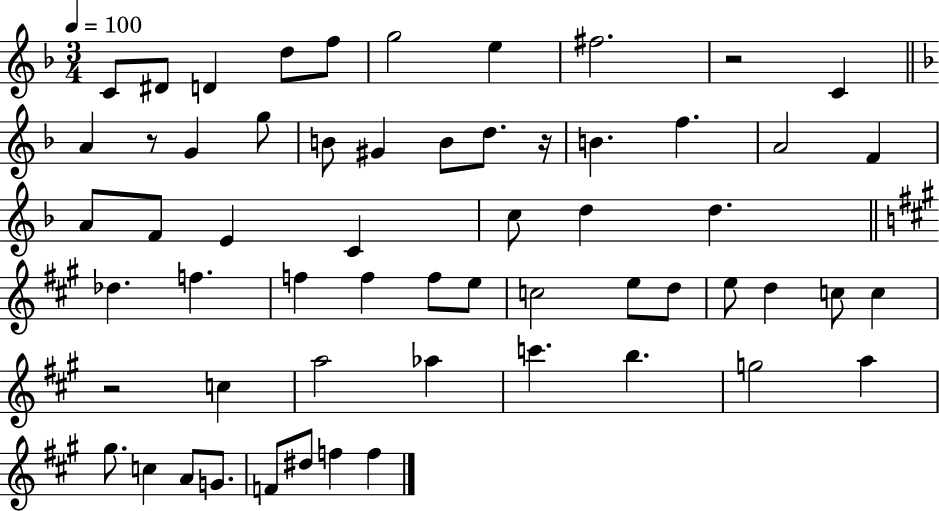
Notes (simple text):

C4/e D#4/e D4/q D5/e F5/e G5/h E5/q F#5/h. R/h C4/q A4/q R/e G4/q G5/e B4/e G#4/q B4/e D5/e. R/s B4/q. F5/q. A4/h F4/q A4/e F4/e E4/q C4/q C5/e D5/q D5/q. Db5/q. F5/q. F5/q F5/q F5/e E5/e C5/h E5/e D5/e E5/e D5/q C5/e C5/q R/h C5/q A5/h Ab5/q C6/q. B5/q. G5/h A5/q G#5/e. C5/q A4/e G4/e. F4/e D#5/e F5/q F5/q